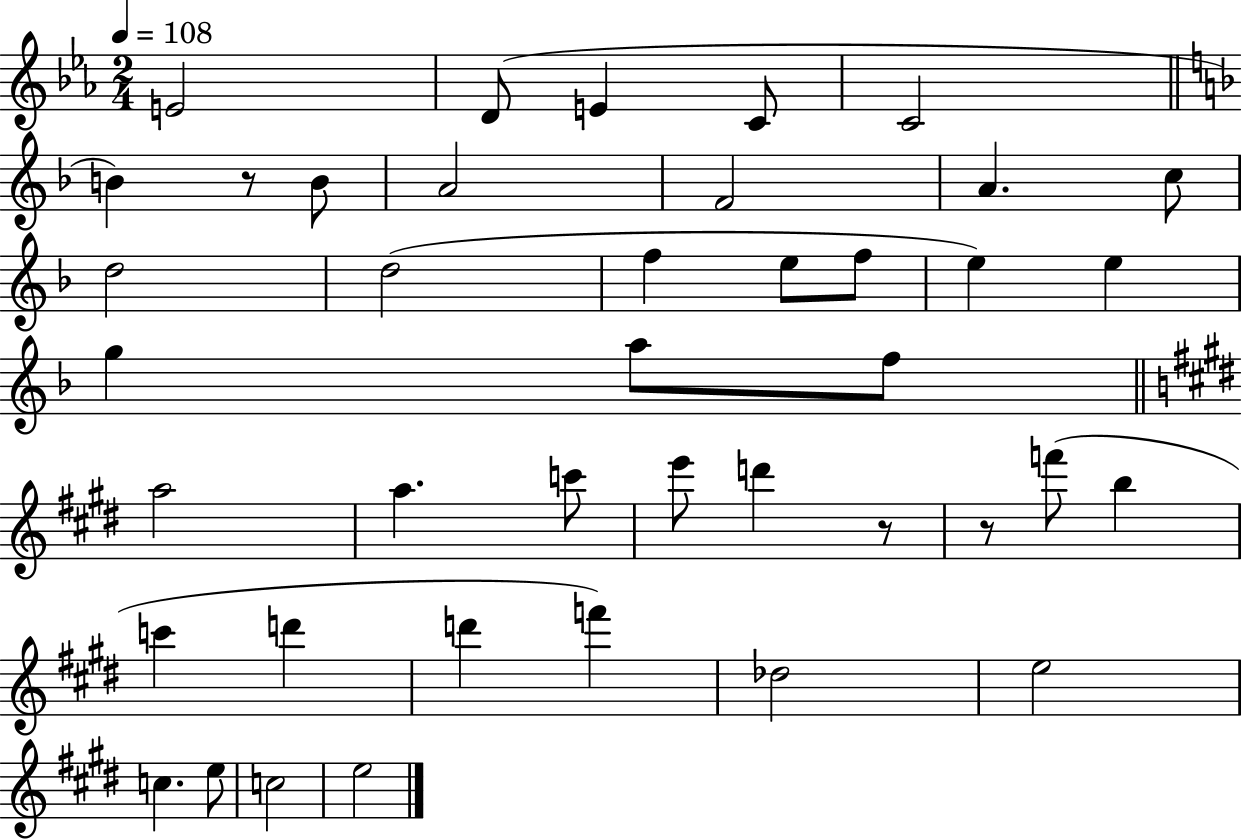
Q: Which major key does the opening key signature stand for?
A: Eb major